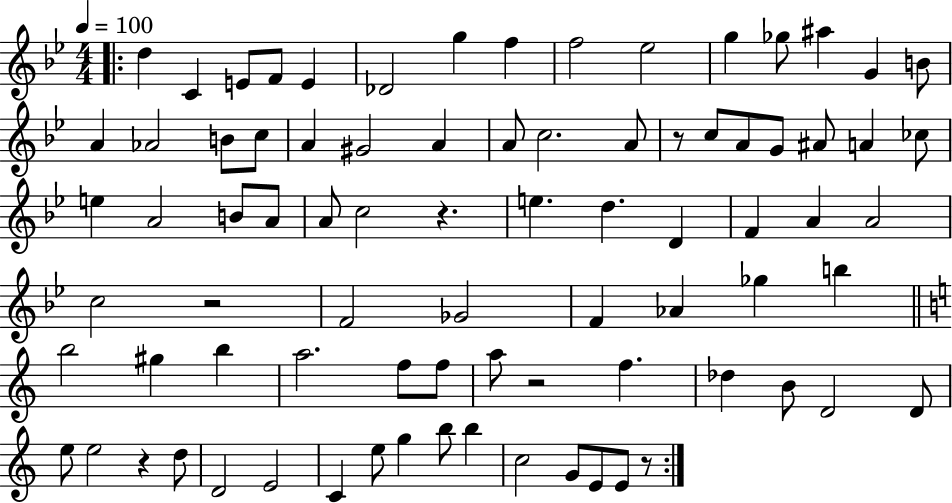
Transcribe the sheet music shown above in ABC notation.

X:1
T:
M:4/4
L:1/8
Q:1/4=100
K:Bb
|: d2 C2 =E F =E2 | _D4 g2 f2 | f4 e4 | g2 _g ^a2 =G2 =B |
A2 _A4 =B c | A2 ^G4 A2 | A c6 A | z c A G ^A =A2 _c |
=e2 A4 =B A | A c4 z3 | =e3 d3 D2 | F2 A2 A4 |
c4 z4 | F4 _G4 | F2 _A2 _g2 =b2 ||
K:Am
b4 ^g2 b2 | a6 f f | a z4 f3 | _d2 B =D4 =D |
e e4 z2 d | D4 E4 | C2 e g2 b b2 | c4 G E E z :|